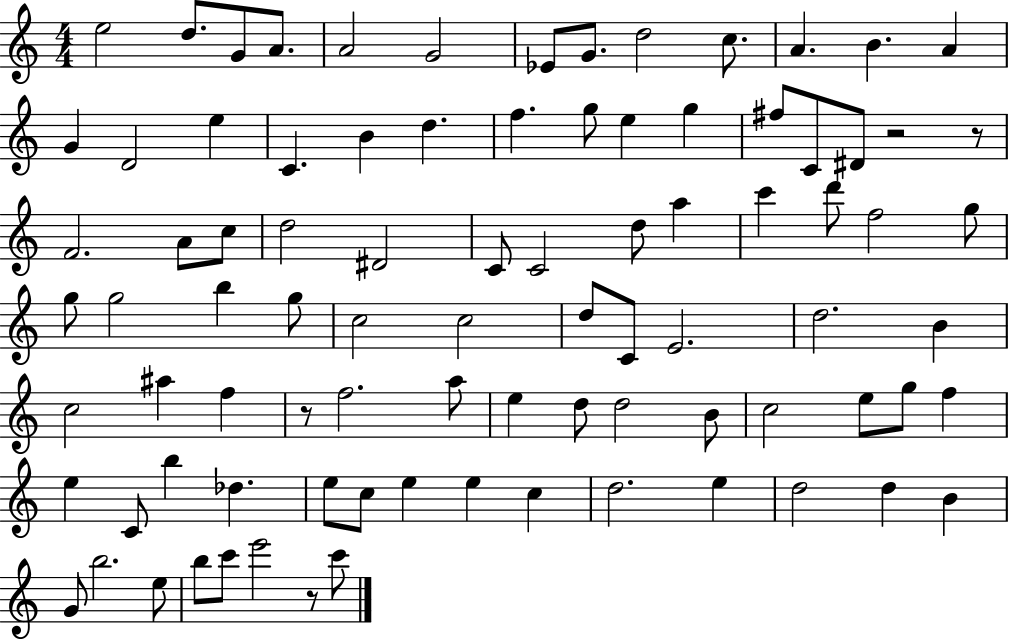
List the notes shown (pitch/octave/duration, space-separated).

E5/h D5/e. G4/e A4/e. A4/h G4/h Eb4/e G4/e. D5/h C5/e. A4/q. B4/q. A4/q G4/q D4/h E5/q C4/q. B4/q D5/q. F5/q. G5/e E5/q G5/q F#5/e C4/e D#4/e R/h R/e F4/h. A4/e C5/e D5/h D#4/h C4/e C4/h D5/e A5/q C6/q D6/e F5/h G5/e G5/e G5/h B5/q G5/e C5/h C5/h D5/e C4/e E4/h. D5/h. B4/q C5/h A#5/q F5/q R/e F5/h. A5/e E5/q D5/e D5/h B4/e C5/h E5/e G5/e F5/q E5/q C4/e B5/q Db5/q. E5/e C5/e E5/q E5/q C5/q D5/h. E5/q D5/h D5/q B4/q G4/e B5/h. E5/e B5/e C6/e E6/h R/e C6/e